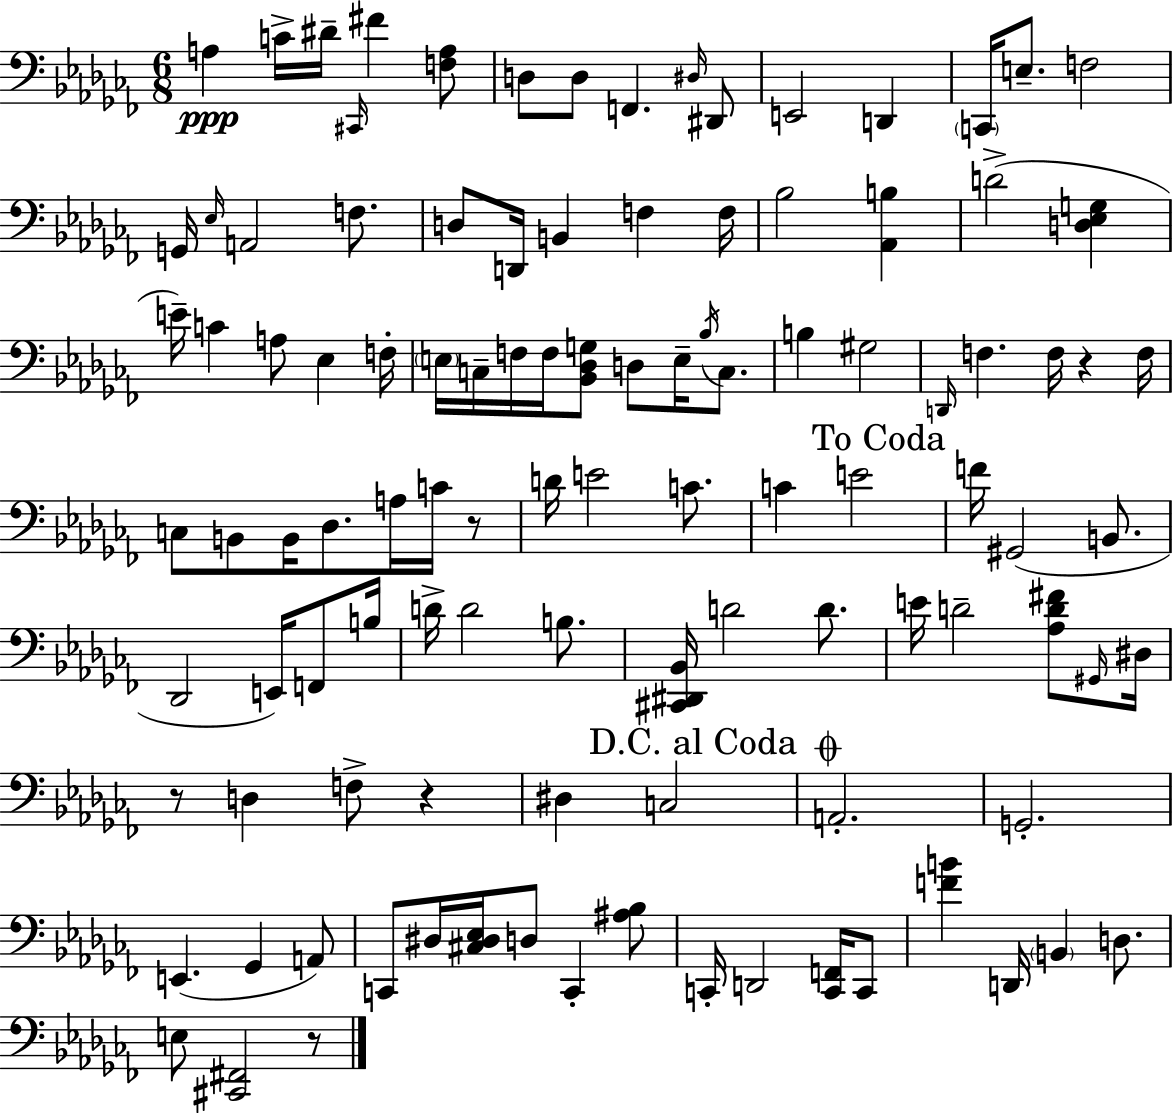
A3/q C4/s D#4/s {C#2/s} F#4/q [F3,A3]/e D3/e D3/e F2/q. {D#3/s} D#2/e E2/h D2/q C2/s E3/e. F3/h G2/s {Eb3/s} A2/h F3/e. D3/e D2/s B2/q F3/q F3/s Bb3/h [Ab2,B3]/q D4/h [D3,Eb3,G3]/q E4/s C4/q A3/e Eb3/q F3/s E3/s C3/s F3/s F3/s [Bb2,Db3,G3]/e D3/e E3/s {Bb3/s} C3/e. B3/q G#3/h {D2/s} F3/q. F3/s R/q F3/s C3/e B2/e B2/s Db3/e. A3/s C4/s R/e D4/s E4/h C4/e. C4/q E4/h F4/s G#2/h B2/e. Db2/h E2/s F2/e B3/s D4/s D4/h B3/e. [C#2,D#2,Bb2]/s D4/h D4/e. E4/s D4/h [Ab3,D4,F#4]/e {G#2/s} D#3/s R/e D3/q F3/e R/q D#3/q C3/h A2/h. G2/h. E2/q. Gb2/q A2/e C2/e D#3/s [C#3,D#3,Eb3]/s D3/e C2/q [A#3,Bb3]/e C2/s D2/h [C2,F2]/s C2/e [F4,B4]/q D2/s B2/q D3/e. E3/e [C#2,F#2]/h R/e